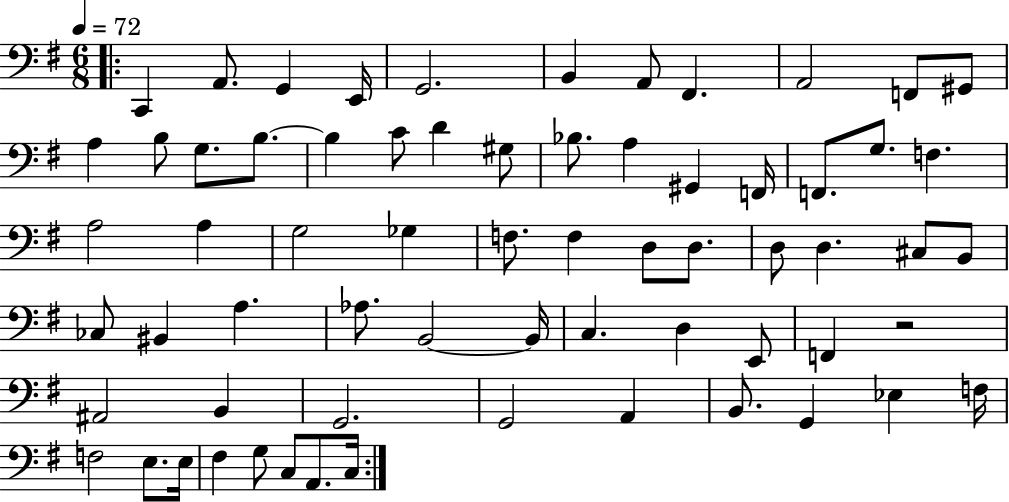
{
  \clef bass
  \numericTimeSignature
  \time 6/8
  \key g \major
  \tempo 4 = 72
  \repeat volta 2 { \bar ".|:" c,4 a,8. g,4 e,16 | g,2. | b,4 a,8 fis,4. | a,2 f,8 gis,8 | \break a4 b8 g8. b8.~ | b4 c'8 d'4 gis8 | bes8. a4 gis,4 f,16 | f,8. g8. f4. | \break a2 a4 | g2 ges4 | f8. f4 d8 d8. | d8 d4. cis8 b,8 | \break ces8 bis,4 a4. | aes8. b,2~ b,16 | c4. d4 e,8 | f,4 r2 | \break ais,2 b,4 | g,2. | g,2 a,4 | b,8. g,4 ees4 f16 | \break f2 e8. e16 | fis4 g8 c8 a,8. c16 | }
}